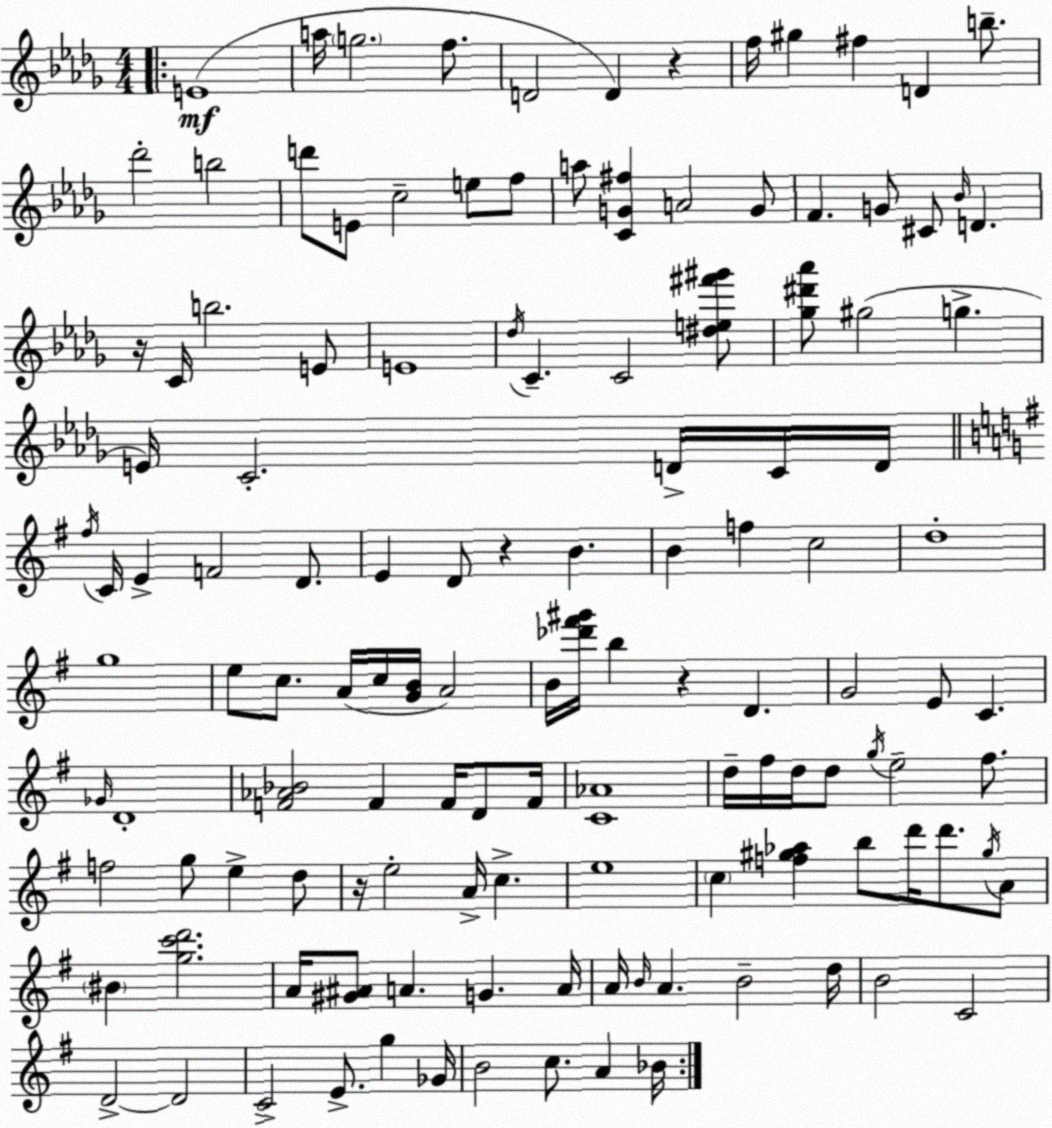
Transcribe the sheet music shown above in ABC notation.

X:1
T:
M:4/4
L:1/8
K:Bbm
|: (!mf!=E8 | =a/2 =g6 f3/2 | =D4 =D2) z2 | f/2 ^g2 ^f2 =D2 !tenuto!=b3/2 |
.d'4 =b4 | =d' =E !tenuto!c4 =e f | =a [C=G^f]2 =A4 =G | F3 =G ^C {B/2} =D3 |
z/2 C/2 =b6 =E | =E8 | {/d/2} !tenuto!C3 C4 [^d=e^f'^g'] | [g^d'a'] (^g4 !accent!=g3 |
=E/2) .C6 !accent!=D/2 C/2 =D/2 ||
K:G
{/f/2} C/2 !accent!E2 =F4 D3/2 | E2 D z2 B3 | B2 =f2 c4 | .d8 |
g8 | e c3/2 (A/2 c/2 [GB]/2 A4) | B/2 [_d'f'^g']/2 b2 z2 =D3 | G4 E C3 |
{_G/2} .D8 | [=F_A_B]4 =F2 =F/2 D =F/2 | [C_A]8 | !tenuto!d/2 f/2 d/2 d {/g/2} !tenuto!e4 f3/2 |
=f4 g !accent!e2 d | z/2 .e4 !accent!A/2 !accent!c3 | e8 | c2 [=f^g_a]2 b d'/2 d'3/2 {/^g/2} =A |
^B2 [gc'd']6 | A/2 [^G^A] =A3 =G3 =A/2 | A/2 {B/2} A3 !tenuto!B4 d/2 | B4 C4 |
!accent!D4- D4 | !accent!C4 !accent!E3/2 g2 _G/2 | B4 c3/2 A2 _B/2 :|